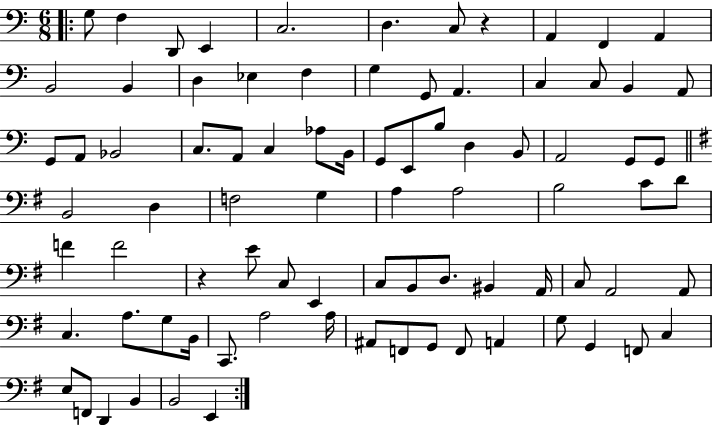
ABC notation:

X:1
T:
M:6/8
L:1/8
K:C clef=bass
|: G, F,2 D,, E,,2 | C,6 | D,3 C, z2 | A,,2 F,,2 A,,2 |
B,,4 B,,2 | D,2 _E,2 F,2 | G,2 G,, A,,3 | C,2 C, B,,2 A,, |
G,, A,, _B,,4 | C,3/2 A,, C,2 _A, B,,/2 | G,, E,, B, D,2 B,, | A,,4 G,, G,, ||
K:Em clef=bass
B,,4 D,2 | =F,4 G,2 | A,2 A,4 | B,4 C D |
=F2 =F4 | z2 E C, E,,2 | C, B,, D,3/2 ^B,,2 A,,/2 | C, A,,4 A,, |
C,3 A,3/2 G, B,,/2 | C,,3/2 A,4 A,/2 | ^A,, =F,, G,, =F,, =A,,2 | G, G,,2 =F,, C,2 |
E, =F,, D,,2 B,,2 | B,,4 E,,2 :|